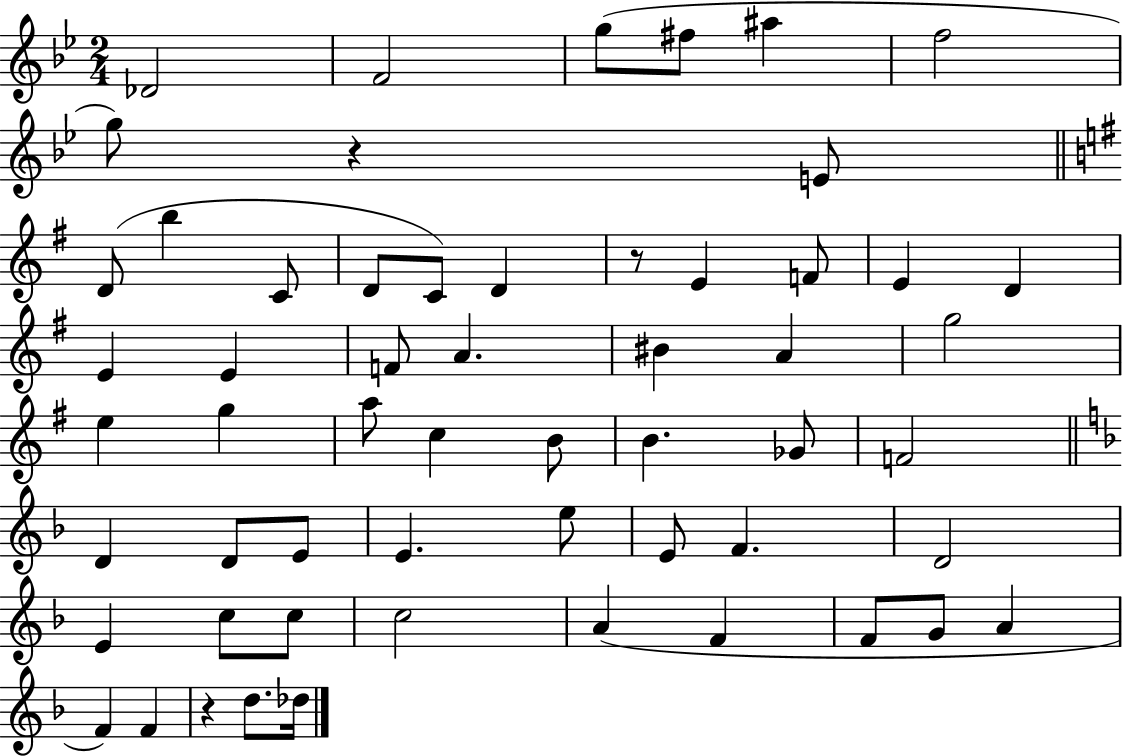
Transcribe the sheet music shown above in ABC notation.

X:1
T:
M:2/4
L:1/8
K:Bb
_D4 | F4 | (g ^f ^a2 | f4 |
g) z2 =E ||
K:G
(D b2 C | D C) D2 | z E2 =F | E2 D2 |
E2 E2 | =F A3 | ^B2 A2 | g4 |
e2 g2 | a c2 B | B3 _G | =F4 ||
K:F
D2 D E | E3 e | E F3 | D4 |
E2 c c | c4 | (A2 F2 | F G A2 |
F2) F2 | z2 d3/2 _d/2 |]